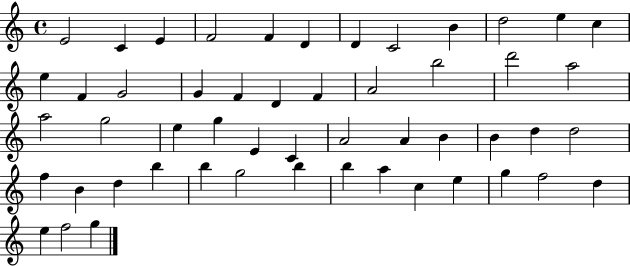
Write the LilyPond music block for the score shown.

{
  \clef treble
  \time 4/4
  \defaultTimeSignature
  \key c \major
  e'2 c'4 e'4 | f'2 f'4 d'4 | d'4 c'2 b'4 | d''2 e''4 c''4 | \break e''4 f'4 g'2 | g'4 f'4 d'4 f'4 | a'2 b''2 | d'''2 a''2 | \break a''2 g''2 | e''4 g''4 e'4 c'4 | a'2 a'4 b'4 | b'4 d''4 d''2 | \break f''4 b'4 d''4 b''4 | b''4 g''2 b''4 | b''4 a''4 c''4 e''4 | g''4 f''2 d''4 | \break e''4 f''2 g''4 | \bar "|."
}